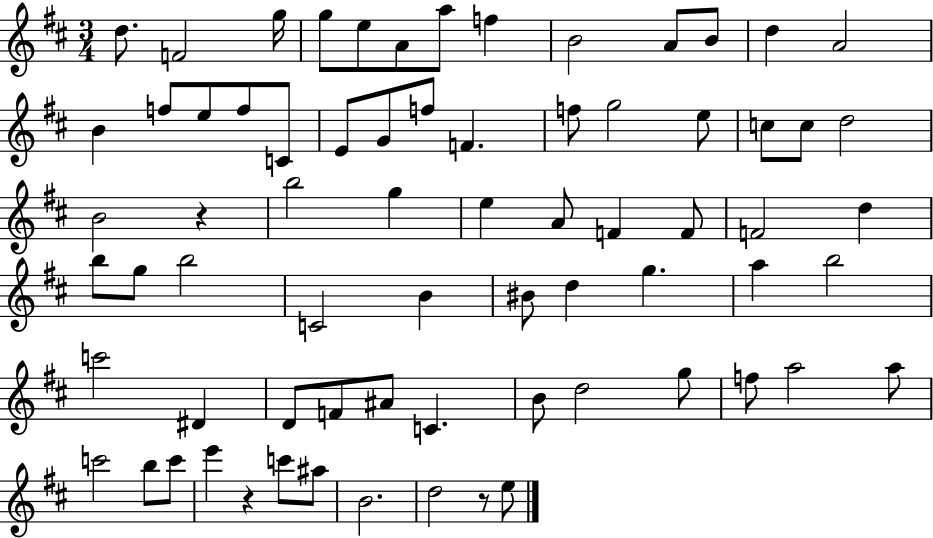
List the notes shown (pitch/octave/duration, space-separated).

D5/e. F4/h G5/s G5/e E5/e A4/e A5/e F5/q B4/h A4/e B4/e D5/q A4/h B4/q F5/e E5/e F5/e C4/e E4/e G4/e F5/e F4/q. F5/e G5/h E5/e C5/e C5/e D5/h B4/h R/q B5/h G5/q E5/q A4/e F4/q F4/e F4/h D5/q B5/e G5/e B5/h C4/h B4/q B#4/e D5/q G5/q. A5/q B5/h C6/h D#4/q D4/e F4/e A#4/e C4/q. B4/e D5/h G5/e F5/e A5/h A5/e C6/h B5/e C6/e E6/q R/q C6/e A#5/e B4/h. D5/h R/e E5/e